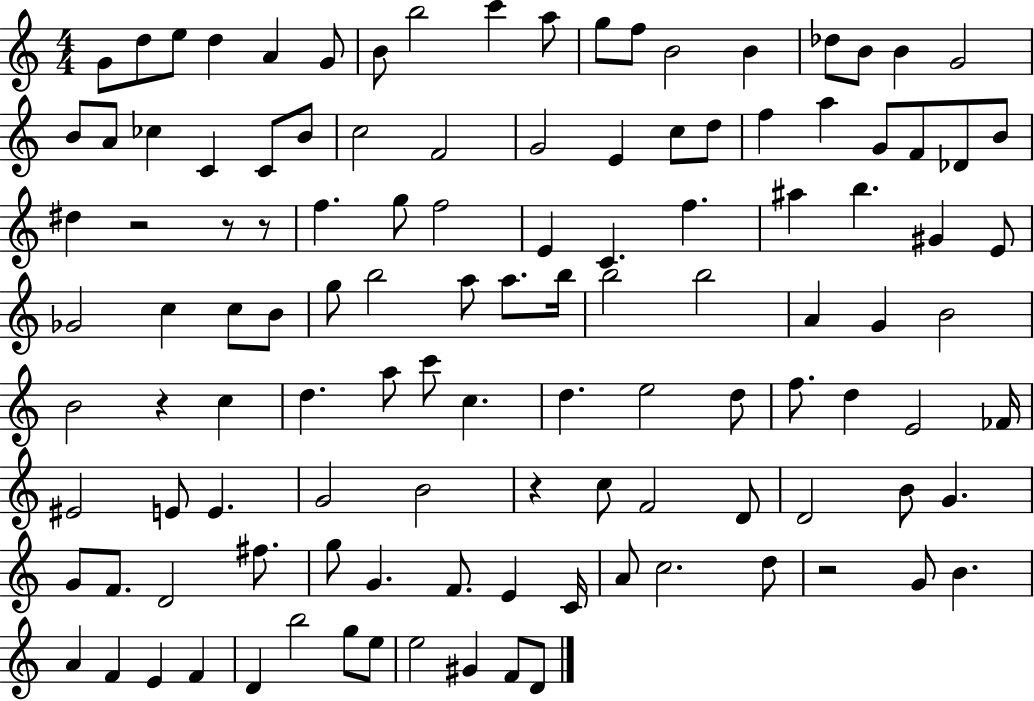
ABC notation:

X:1
T:
M:4/4
L:1/8
K:C
G d e d2 A2 G | B b4 c'2 a | g f B4 B2 | _d B B2 G4 |
B A _c2 =C2 =C B | c4 F4 | G4 E2 c d | f2 a2 G F _D B |
^d2 z4 z z | f3 g f4 | E2 C3 f3 | ^a2 b3 ^G2 E |
_G4 c2 c B | g b4 a a3/2 b/2 | b4 b4 | A2 G2 B4 |
B4 z2 c2 | d3 a c' c3 | d3 e4 d | f3/2 d2 E4 _F/2 |
^E4 =E =E3 | G4 B4 | z2 c F4 D | D4 B G3 |
G F3/2 D4 ^f3/2 | g G3 F3/2 E2 C/2 | A c6 d | z4 G B3 |
A2 F2 E2 F2 | D2 b4 g e | e4 ^G2 F D |]